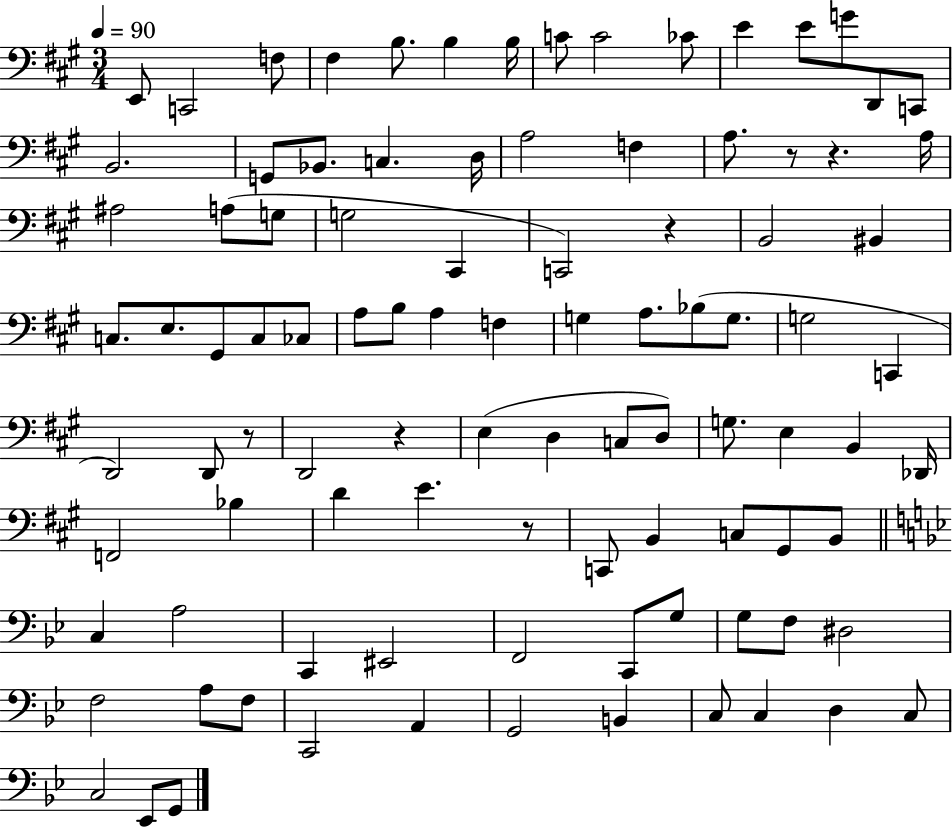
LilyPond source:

{
  \clef bass
  \numericTimeSignature
  \time 3/4
  \key a \major
  \tempo 4 = 90
  e,8 c,2 f8 | fis4 b8. b4 b16 | c'8 c'2 ces'8 | e'4 e'8 g'8 d,8 c,8 | \break b,2. | g,8 bes,8. c4. d16 | a2 f4 | a8. r8 r4. a16 | \break ais2 a8( g8 | g2 cis,4 | c,2) r4 | b,2 bis,4 | \break c8. e8. gis,8 c8 ces8 | a8 b8 a4 f4 | g4 a8. bes8( g8. | g2 c,4 | \break d,2) d,8 r8 | d,2 r4 | e4( d4 c8 d8) | g8. e4 b,4 des,16 | \break f,2 bes4 | d'4 e'4. r8 | c,8 b,4 c8 gis,8 b,8 | \bar "||" \break \key bes \major c4 a2 | c,4 eis,2 | f,2 c,8 g8 | g8 f8 dis2 | \break f2 a8 f8 | c,2 a,4 | g,2 b,4 | c8 c4 d4 c8 | \break c2 ees,8 g,8 | \bar "|."
}